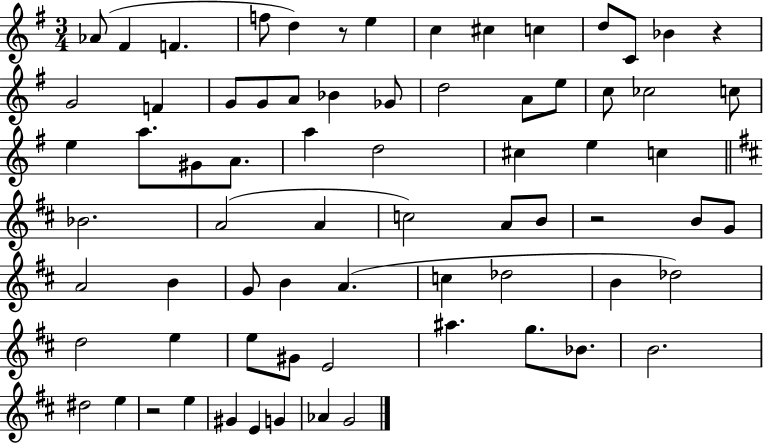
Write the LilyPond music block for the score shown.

{
  \clef treble
  \numericTimeSignature
  \time 3/4
  \key g \major
  aes'8( fis'4 f'4. | f''8 d''4) r8 e''4 | c''4 cis''4 c''4 | d''8 c'8 bes'4 r4 | \break g'2 f'4 | g'8 g'8 a'8 bes'4 ges'8 | d''2 a'8 e''8 | c''8 ces''2 c''8 | \break e''4 a''8. gis'8 a'8. | a''4 d''2 | cis''4 e''4 c''4 | \bar "||" \break \key d \major bes'2. | a'2( a'4 | c''2) a'8 b'8 | r2 b'8 g'8 | \break a'2 b'4 | g'8 b'4 a'4.( | c''4 des''2 | b'4 des''2) | \break d''2 e''4 | e''8 gis'8 e'2 | ais''4. g''8. bes'8. | b'2. | \break dis''2 e''4 | r2 e''4 | gis'4 e'4 g'4 | aes'4 g'2 | \break \bar "|."
}